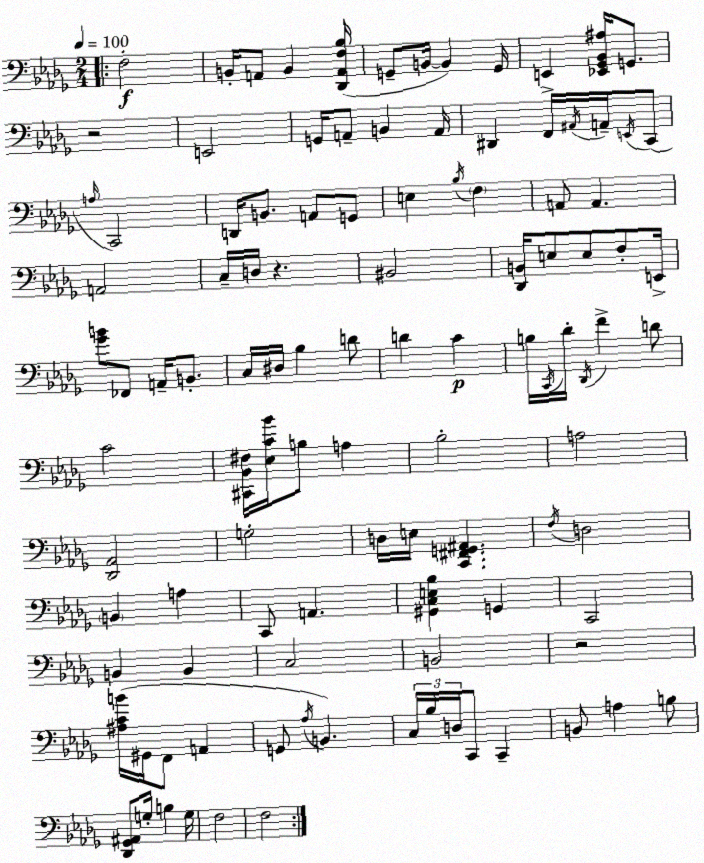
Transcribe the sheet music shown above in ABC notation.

X:1
T:
M:2/4
L:1/8
Q:1/4=100
K:Bbm clef=bass
|: !f!.F,4 | .=B,,/2 =A,, =B,,2 ([D,,=A,,F,_B,]/2 | !tenuto!=G,, =B,,/2- =B,,2) =G,,/2 | !accent!=E,,2 [_E,,G,,B,,^A,]/2 =G,,3/2 |
z4 | =E,,4 | =G,,/2 !tenuto!=A,, =B,,2 =A,,/2 | ^D,,2 F,,/2 {/^A,,/2} !tenuto!=A,,/2 {/=E,,/2} (C,, |
{=A,/2} C,,4) | =D,,/2 =B,,3/2 =A,, =G,, | =E,2 {/B,/2} F,2 | =A,, =A,,3 |
=A,,4 | !tenuto!C,/2 =D,/2 z3 | ^B,,4 | [D,,=B,,]/2 =E, =E, .F, !accent!=E,,/2 |
[G=B] _F,, !tenuto!=A,,/2 .=B,,3/2 | C,/2 ^D,/2 B,2 =D | =D2 !p!C2 | =B,/2 {/C,,/2} .D/2 {/D,,/2} !accent!F2 =D |
C4 | [^C,,B,,^F,]/2 [E,=CB]/2 =B, =A,2 | .B,4 | =A,4 |
[D,,A,,]4 | .=G,4 | =D,/2 =E,/2 [C,,^F,,=G,,^A,,]3 | {/F,/2} =D,4 |
=B,,2 =A,2 | C,, =A,,3 | [^G,,C,=E,B,]2 =G,,2 | C,,4 |
=B,,2 =B,,2 | C,4 | =B,,4 | z4 |
([^A,C=B]/2 ^G,,/2 F,, =A,,2 | =G,, {/A,/2} =B,,3) | (3C,/2 B,/2 =D,/2 C,, !tenuto!C,,2 | =B,, =A,2 =B, |
[D,,G,,^A,,] .=G,/2 =B,2 =G,/2 | F,4 | F,4 :|